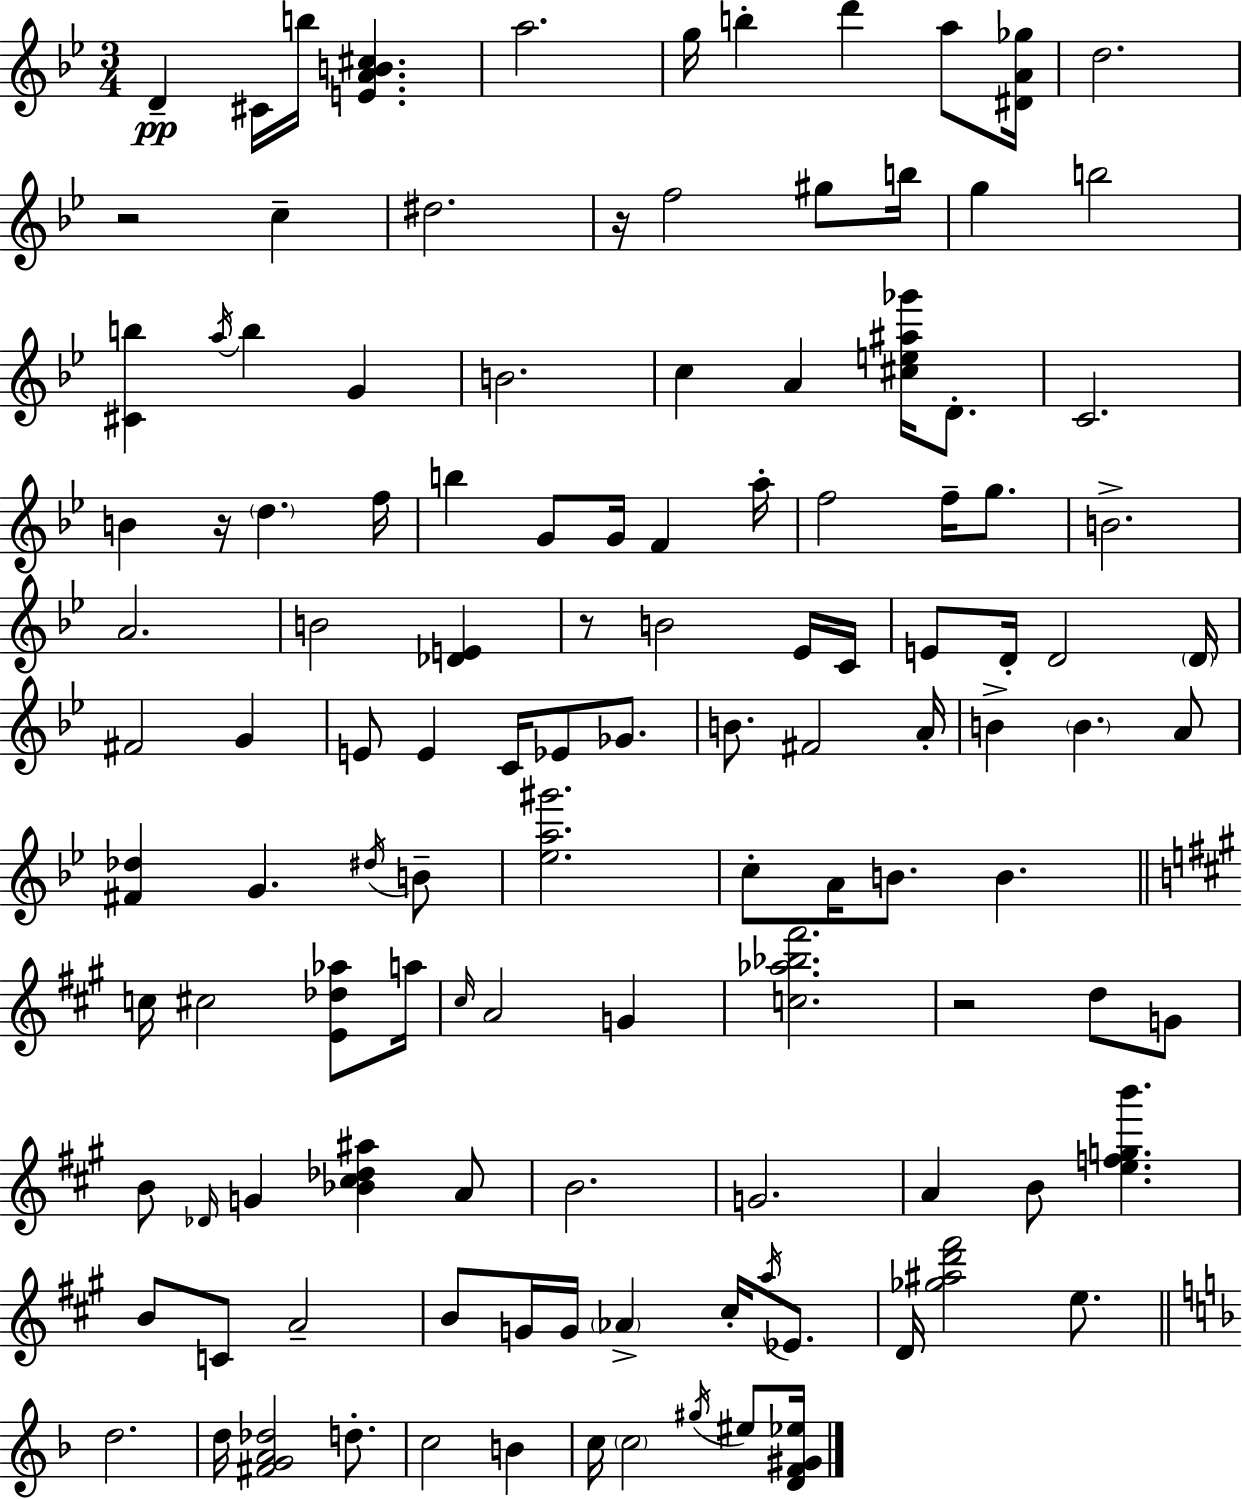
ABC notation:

X:1
T:
M:3/4
L:1/8
K:Bb
!pp!!tenuto!D2 ^C/2 =b/2 [=EA=B^c]3 | a6 | g/2 .=b2 d'2 a [^DA_g]/2 | d6 |
z4 !tenuto!c2 | ^d6 | z/2 f4 ^g =b/2 | g2 =b4 |
[^C=b]2 {/a/2} =b2 G2 | =B6 | c2 A2 [^c=e^a_g']/2 .D3/2 | C6 |
=B2 z/2 d3 f/2 | =b2 G G/2 F2 .a/2 | f4 !tenuto!f/2 g3/2 | !accent!=B6 |
A6 | =B4 [_D=E]2 | z =B4 E/2 C/2 | =E .D/2 D4 D/2 |
^F4 G2 | =E =E2 C/2 _E _G3/2 | =B3/2 ^F4 .A/2 | !accent!=B2 =B3 A |
[^F_d]2 G3 {/^d/2} !tenuto!=B | [ea^g']6 | .c A/2 =B3/2 =B3 ||
K:A
=c/2 ^c4 [E_d_a] =a/2 | {c/2} A4 =G2 | [=c_a_bf']6 | z4 d =G |
B {_D/2} =G2 [_Bc_d^a]2 =A | B6 | =G6 | A2 B [e=f=gb']3 |
B =C !tenuto!A4 | B =G/2 =G/2 !accent!_A2 .c/2 {/=a/2} _E3/2 | D/2 [_g^ad'f']4 e3/2 ||
K:F
d6 | d/2 [^FGA_d]4 .=d3/2 | c4 =B2 | c/2 c4 {/^g/2} ^e [DF^G_e]/2 |]